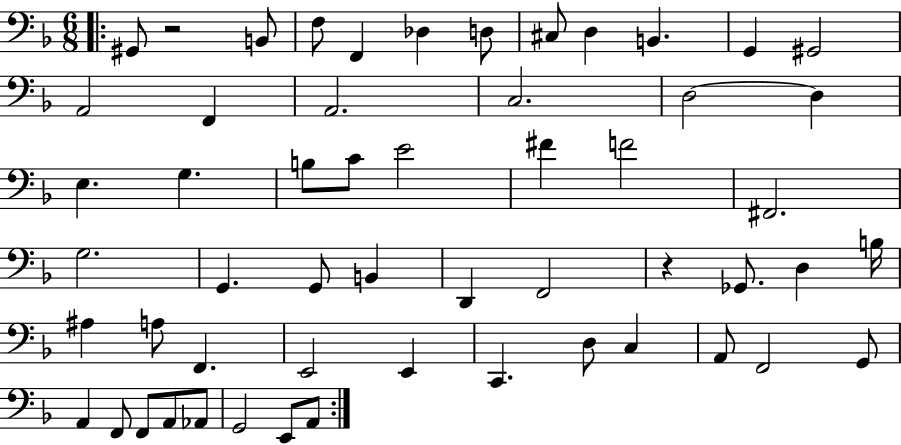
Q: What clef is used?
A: bass